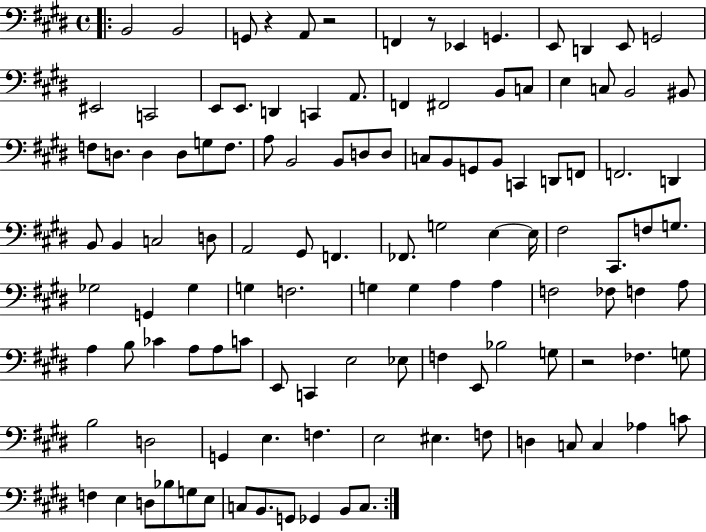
B2/h B2/h G2/e R/q A2/e R/h F2/q R/e Eb2/q G2/q. E2/e D2/q E2/e G2/h E#2/h C2/h E2/e E2/e. D2/q C2/q A2/e. F2/q F#2/h B2/e C3/e E3/q C3/e B2/h B#2/e F3/e D3/e. D3/q D3/e G3/e F3/e. A3/e B2/h B2/e D3/e D3/e C3/e B2/e G2/e B2/e C2/q D2/e F2/e F2/h. D2/q B2/e B2/q C3/h D3/e A2/h G#2/e F2/q. Fb2/e. G3/h E3/q E3/s F#3/h C#2/e. F3/e G3/e. Gb3/h G2/q Gb3/q G3/q F3/h. G3/q G3/q A3/q A3/q F3/h Fb3/e F3/q A3/e A3/q B3/e Cb4/q A3/e A3/e C4/e E2/e C2/q E3/h Eb3/e F3/q E2/e Bb3/h G3/e R/h Fb3/q. G3/e B3/h D3/h G2/q E3/q. F3/q. E3/h E#3/q. F3/e D3/q C3/e C3/q Ab3/q C4/e F3/q E3/q D3/e Bb3/e G3/e E3/e C3/e B2/e. G2/e Gb2/q B2/e C3/e.